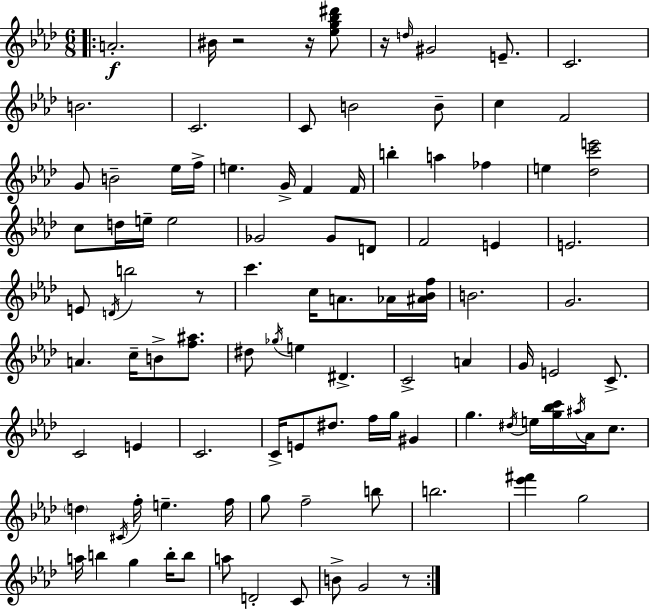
X:1
T:
M:6/8
L:1/8
K:Ab
|: !f!.=A6 | ^B/2 z4 z/2 [eg_b^d'] | z/2 {=d/2} ^G4 !tenuto!=E3/2 | C6 |
=B6 | C6 | C =B4 !tenuto!=B | c2 F4 |
G !tenuto!=B4 e/2 !accent!f/2 | =e3 !accent!G/2 F2 F/2 | .=b2 =a2 _f2 | =e2 [dc'=e']4 |
c =d/2 !tenuto!=e/2 =e4 | _G4 _G =D | F4 =E2 | =E6 |
=E {/=D/2} =b4 z | c'3 c/2 =A3/2 _A/2 [^ABf]/2 | =B6 | G6 |
=A3 !tenuto!c/2 !accent!=B [f^a]3/2 | ^d {/_g/2} =e2 !accent!^D3 | !accent!C4 =A2 | G/2 =E4 !accent!C3/2 |
C4 =E2 | C6 | !accent!C/2 =E ^d3/2 f/2 g/2 ^G2 | g3 {/^d/2} =e/2 [gbc']/2 {/^a/2} _A/2 c3/2 |
=d2 {/^C/2} .f/2 !tenuto!=e3 f/2 | g !tenuto!f4 =b | =b6 | [e'^f']2 g4 |
=a/2 =b2 g2 .=b/2 =b | =a .=D4 C | !accent!=B G4 z :|